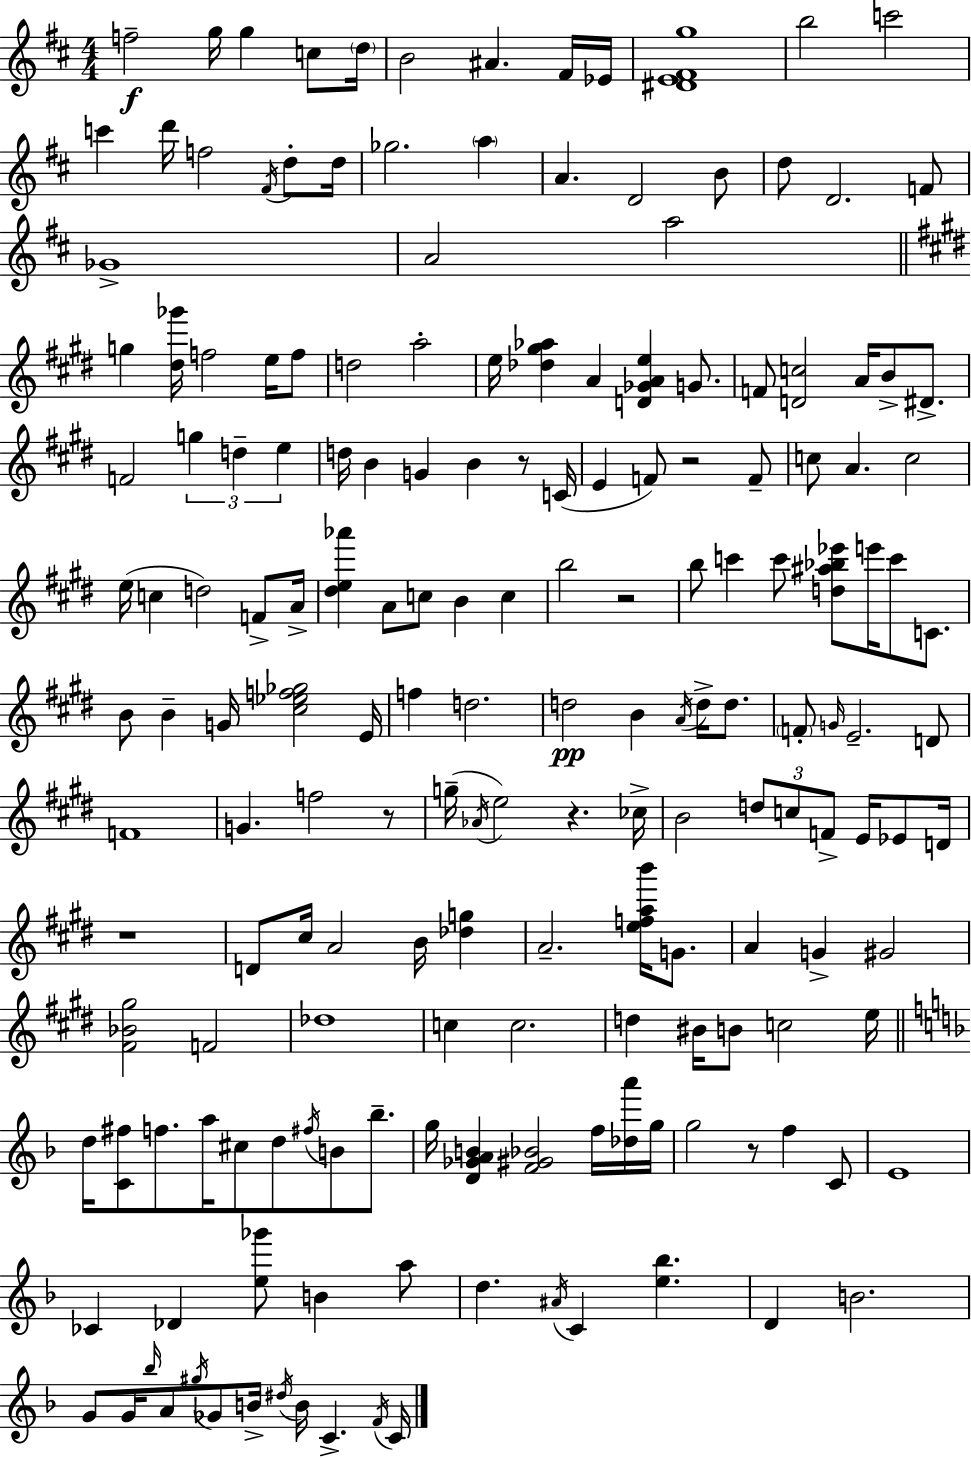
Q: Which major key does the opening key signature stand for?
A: D major